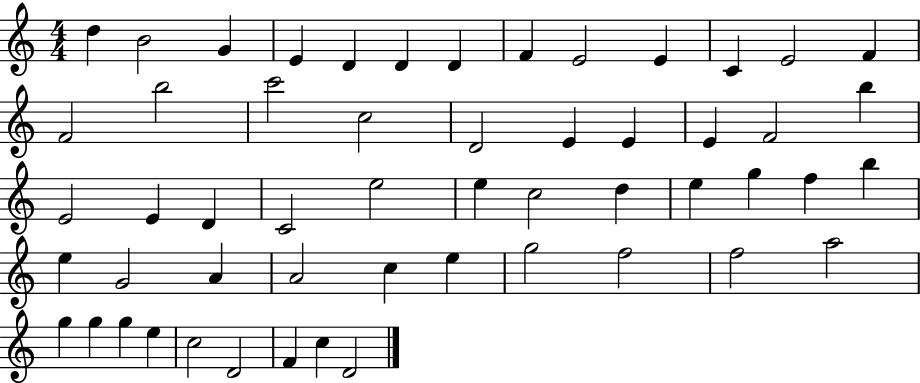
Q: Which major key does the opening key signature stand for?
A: C major